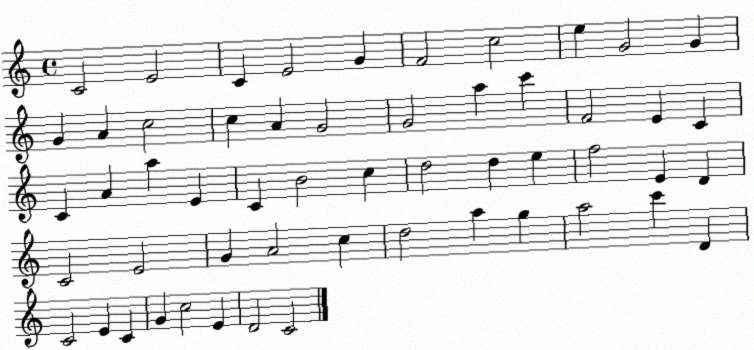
X:1
T:
M:C
L:1/8
K:C
C4 E4 | C2 E4 G2 | F4 c4 | e2 G4 G2 |
G2 A2 c4 | c2 A2 G4 | G4 a2 c'2 | F4 E2 C2 |
C2 A2 a2 E2 | C2 B4 c2 | d4 d2 e2 | f4 E2 D2 |
C4 E4 | G2 A4 c2 | d4 a2 g2 | a4 c'2 D2 |
C4 E2 C2 | G2 c4 E2 | D4 C4 |]